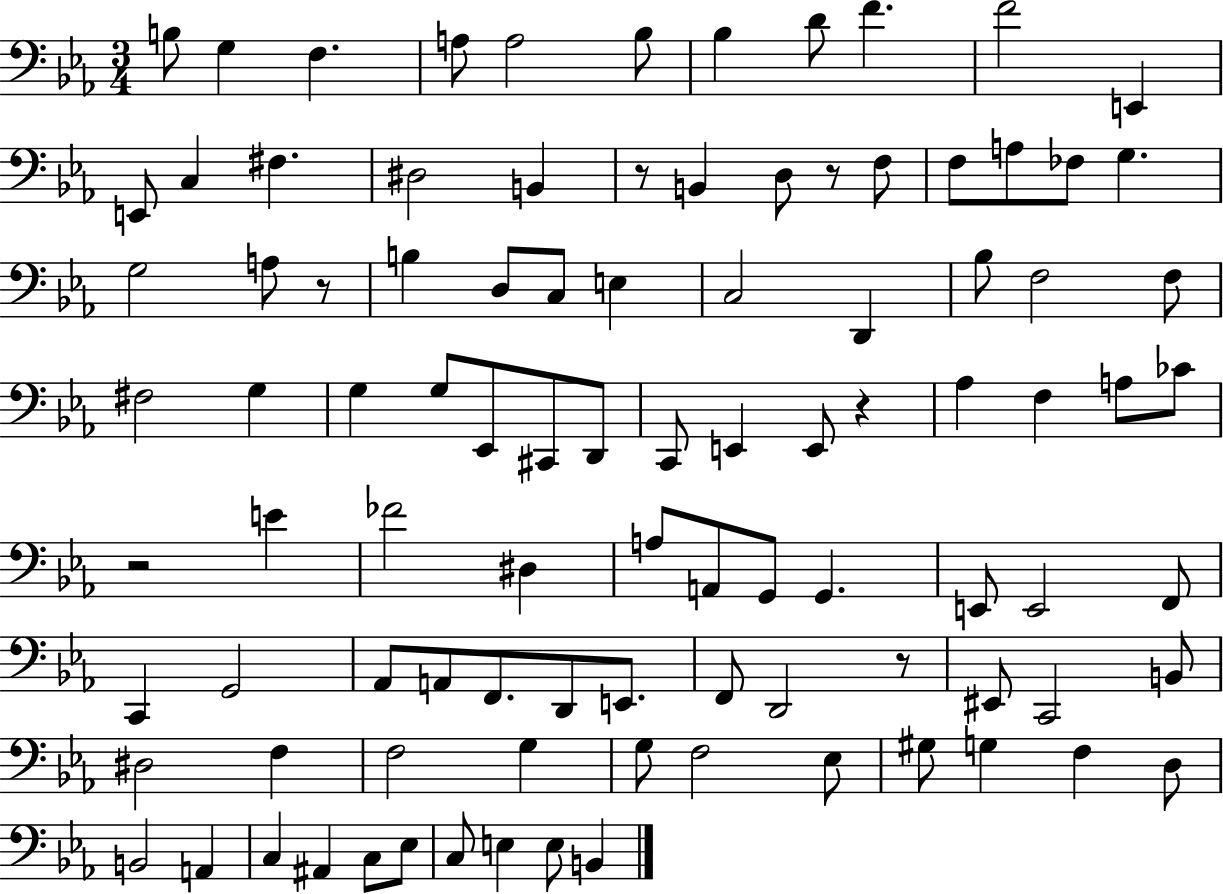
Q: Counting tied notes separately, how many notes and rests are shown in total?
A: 97